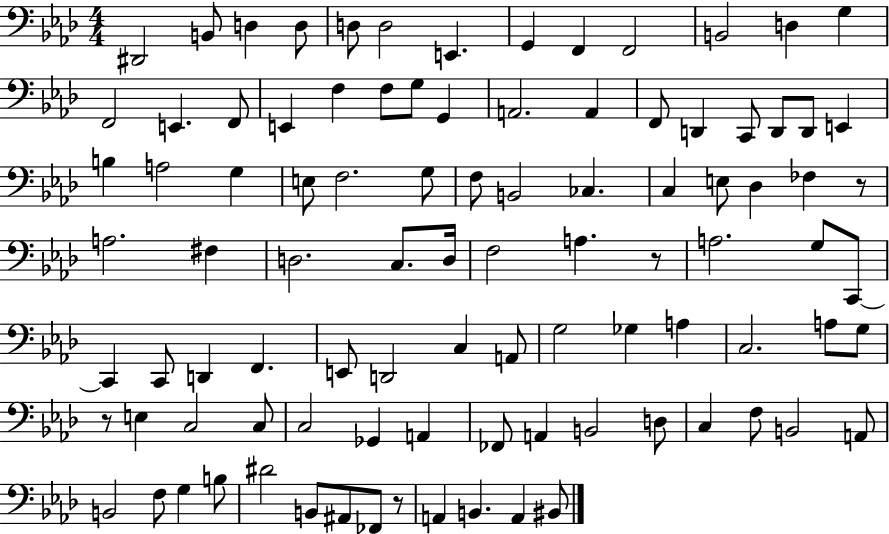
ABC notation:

X:1
T:
M:4/4
L:1/8
K:Ab clef=bass
^D,,4 =B,, =D,2 =D, | =D, =D,4 =E,,3 | G,,2 F,,2 F,,4 | =B,,4 =D,2 G,2 |
F,,4 =E,,3 F,, | =E,,2 F,2 F, G, G,,2 | =A,,6 =A,,2 | F,, =D,,2 C,, =D,, =D,, =E,,2 |
=B,2 =A,4 G,2 | =E, F,6 G, | F, =B,,4 _C,3 | C,2 =E, D,2 _F,2 z |
=A,6 ^F,2 | =D,6 C,3/2 =D,/2 | F,4 =A,3 z | =A,6 G, C,,- |
C,,2 C,, =D,,2 F,,3 | =E,, =D,,4 C,2 =A,, | G,4 _G,2 =A,2 | C,6 =A, G, |
z =E,2 C,4 C, | C,4 _G,,2 =A,,2 | _F,, =A,,2 =B,,4 =D, | C,2 F, =B,,4 =A,, |
=B,,4 F, G,2 =B, | ^D4 =B,, ^A,, _F,, z | =A,,2 =B,,3 =A,,2 ^B,, |]